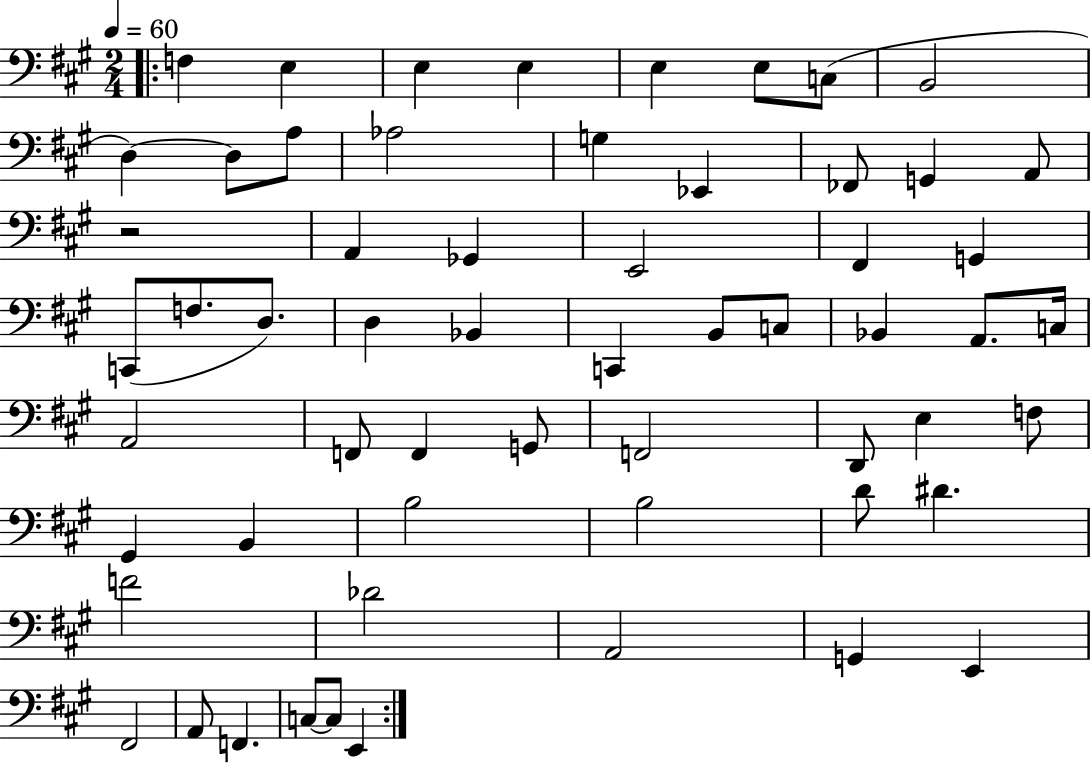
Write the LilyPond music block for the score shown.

{
  \clef bass
  \numericTimeSignature
  \time 2/4
  \key a \major
  \tempo 4 = 60
  \repeat volta 2 { \bar ".|:" f4 e4 | e4 e4 | e4 e8 c8( | b,2 | \break d4~) d8 a8 | aes2 | g4 ees,4 | fes,8 g,4 a,8 | \break r2 | a,4 ges,4 | e,2 | fis,4 g,4 | \break c,8( f8. d8.) | d4 bes,4 | c,4 b,8 c8 | bes,4 a,8. c16 | \break a,2 | f,8 f,4 g,8 | f,2 | d,8 e4 f8 | \break gis,4 b,4 | b2 | b2 | d'8 dis'4. | \break f'2 | des'2 | a,2 | g,4 e,4 | \break fis,2 | a,8 f,4. | c8~ c8 e,4 | }
}